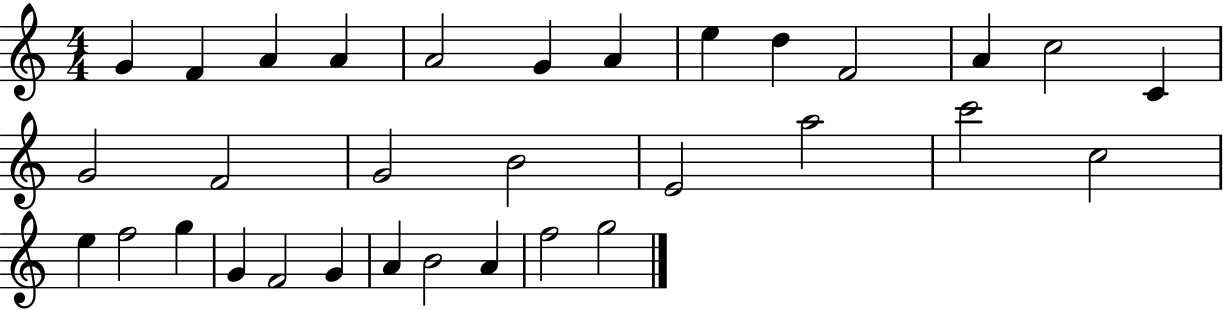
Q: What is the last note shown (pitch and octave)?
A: G5